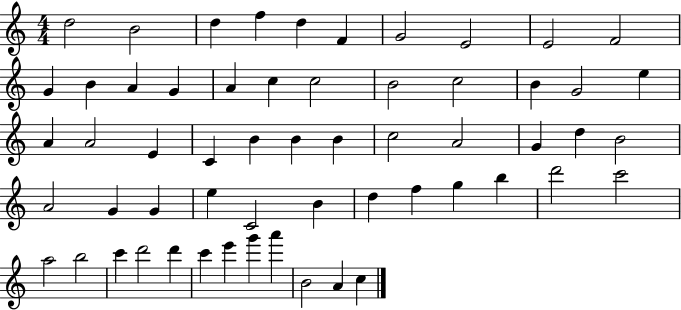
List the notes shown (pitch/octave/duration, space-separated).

D5/h B4/h D5/q F5/q D5/q F4/q G4/h E4/h E4/h F4/h G4/q B4/q A4/q G4/q A4/q C5/q C5/h B4/h C5/h B4/q G4/h E5/q A4/q A4/h E4/q C4/q B4/q B4/q B4/q C5/h A4/h G4/q D5/q B4/h A4/h G4/q G4/q E5/q C4/h B4/q D5/q F5/q G5/q B5/q D6/h C6/h A5/h B5/h C6/q D6/h D6/q C6/q E6/q G6/q A6/q B4/h A4/q C5/q